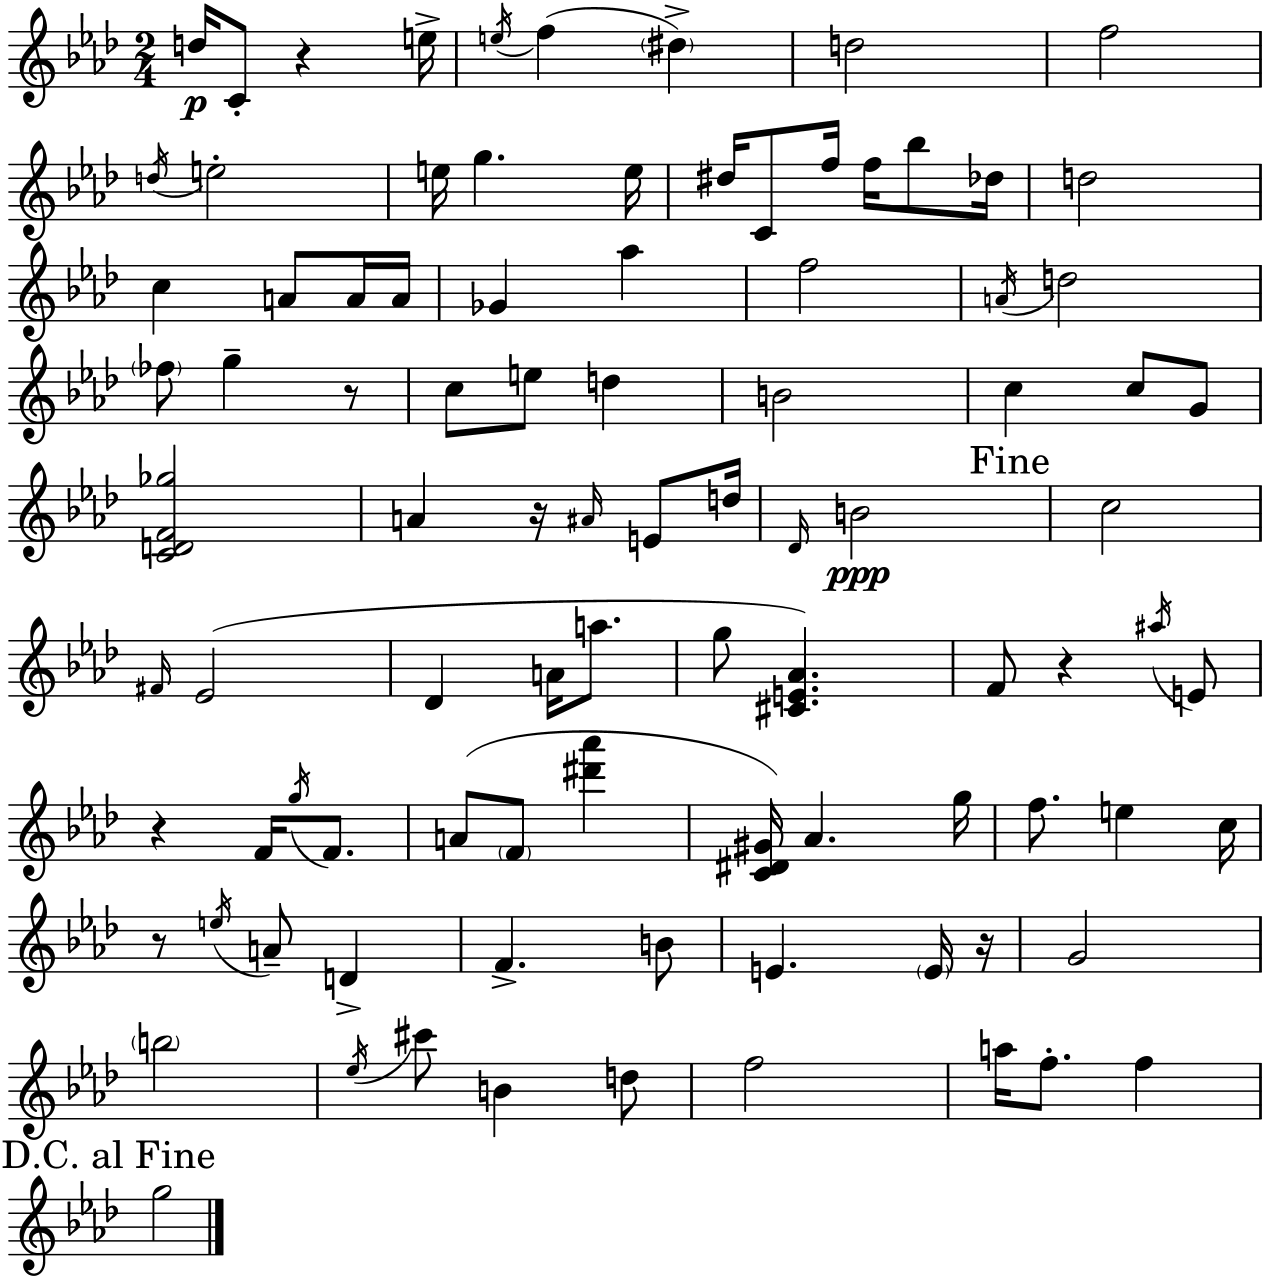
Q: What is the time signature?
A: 2/4